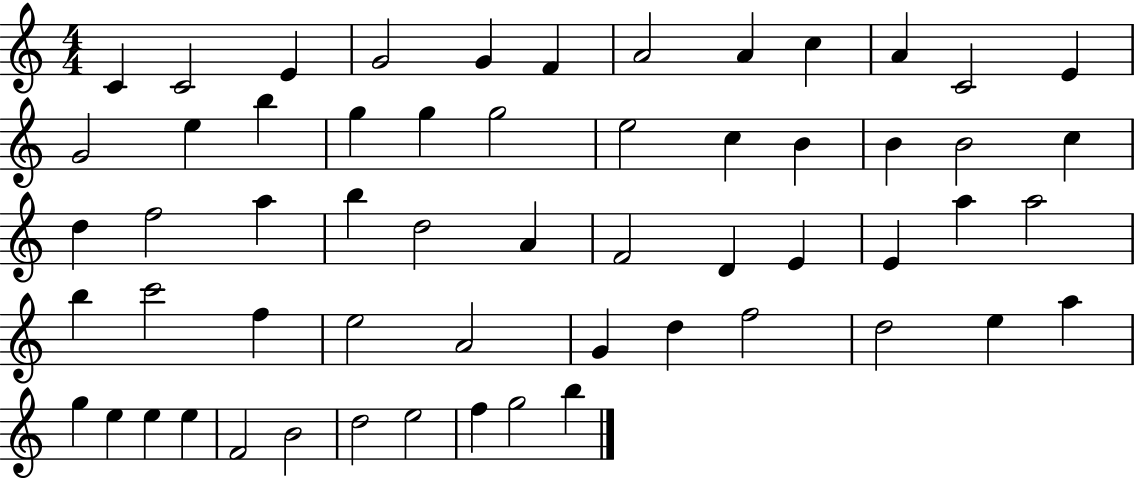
C4/q C4/h E4/q G4/h G4/q F4/q A4/h A4/q C5/q A4/q C4/h E4/q G4/h E5/q B5/q G5/q G5/q G5/h E5/h C5/q B4/q B4/q B4/h C5/q D5/q F5/h A5/q B5/q D5/h A4/q F4/h D4/q E4/q E4/q A5/q A5/h B5/q C6/h F5/q E5/h A4/h G4/q D5/q F5/h D5/h E5/q A5/q G5/q E5/q E5/q E5/q F4/h B4/h D5/h E5/h F5/q G5/h B5/q